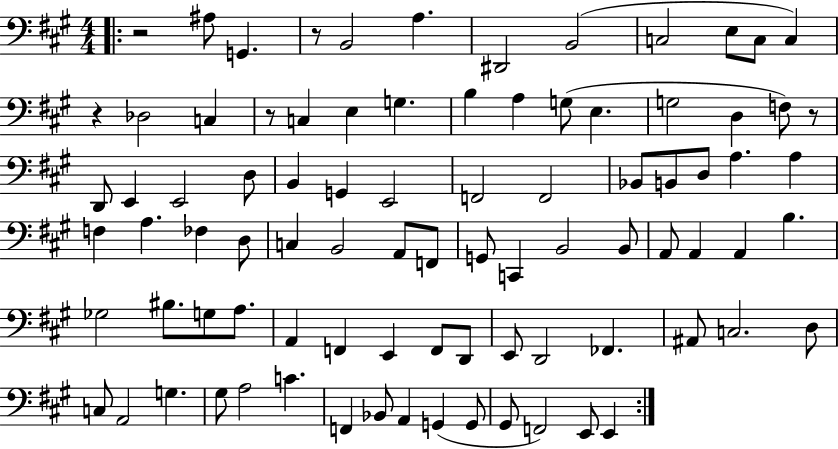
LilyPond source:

{
  \clef bass
  \numericTimeSignature
  \time 4/4
  \key a \major
  \repeat volta 2 { \bar ".|:" r2 ais8 g,4. | r8 b,2 a4. | dis,2 b,2( | c2 e8 c8 c4) | \break r4 des2 c4 | r8 c4 e4 g4. | b4 a4 g8( e4. | g2 d4 f8) r8 | \break d,8 e,4 e,2 d8 | b,4 g,4 e,2 | f,2 f,2 | bes,8 b,8 d8 a4. a4 | \break f4 a4. fes4 d8 | c4 b,2 a,8 f,8 | g,8 c,4 b,2 b,8 | a,8 a,4 a,4 b4. | \break ges2 bis8. g8 a8. | a,4 f,4 e,4 f,8 d,8 | e,8 d,2 fes,4. | ais,8 c2. d8 | \break c8 a,2 g4. | gis8 a2 c'4. | f,4 bes,8 a,4 g,4( g,8 | gis,8 f,2) e,8 e,4 | \break }
}